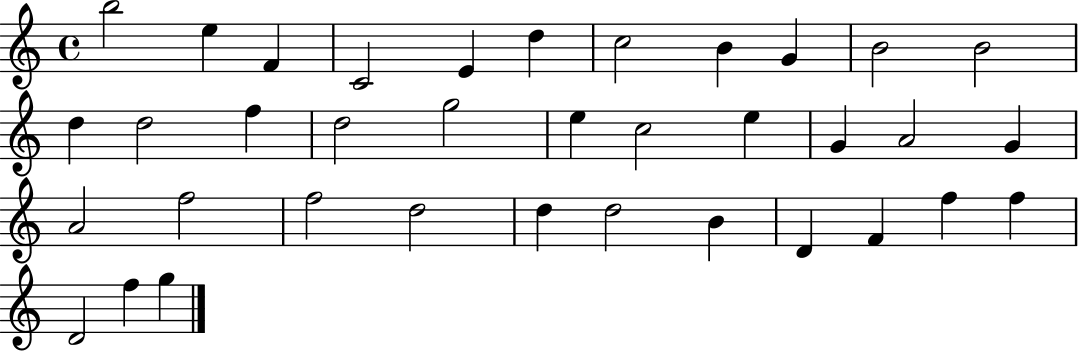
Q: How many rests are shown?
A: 0